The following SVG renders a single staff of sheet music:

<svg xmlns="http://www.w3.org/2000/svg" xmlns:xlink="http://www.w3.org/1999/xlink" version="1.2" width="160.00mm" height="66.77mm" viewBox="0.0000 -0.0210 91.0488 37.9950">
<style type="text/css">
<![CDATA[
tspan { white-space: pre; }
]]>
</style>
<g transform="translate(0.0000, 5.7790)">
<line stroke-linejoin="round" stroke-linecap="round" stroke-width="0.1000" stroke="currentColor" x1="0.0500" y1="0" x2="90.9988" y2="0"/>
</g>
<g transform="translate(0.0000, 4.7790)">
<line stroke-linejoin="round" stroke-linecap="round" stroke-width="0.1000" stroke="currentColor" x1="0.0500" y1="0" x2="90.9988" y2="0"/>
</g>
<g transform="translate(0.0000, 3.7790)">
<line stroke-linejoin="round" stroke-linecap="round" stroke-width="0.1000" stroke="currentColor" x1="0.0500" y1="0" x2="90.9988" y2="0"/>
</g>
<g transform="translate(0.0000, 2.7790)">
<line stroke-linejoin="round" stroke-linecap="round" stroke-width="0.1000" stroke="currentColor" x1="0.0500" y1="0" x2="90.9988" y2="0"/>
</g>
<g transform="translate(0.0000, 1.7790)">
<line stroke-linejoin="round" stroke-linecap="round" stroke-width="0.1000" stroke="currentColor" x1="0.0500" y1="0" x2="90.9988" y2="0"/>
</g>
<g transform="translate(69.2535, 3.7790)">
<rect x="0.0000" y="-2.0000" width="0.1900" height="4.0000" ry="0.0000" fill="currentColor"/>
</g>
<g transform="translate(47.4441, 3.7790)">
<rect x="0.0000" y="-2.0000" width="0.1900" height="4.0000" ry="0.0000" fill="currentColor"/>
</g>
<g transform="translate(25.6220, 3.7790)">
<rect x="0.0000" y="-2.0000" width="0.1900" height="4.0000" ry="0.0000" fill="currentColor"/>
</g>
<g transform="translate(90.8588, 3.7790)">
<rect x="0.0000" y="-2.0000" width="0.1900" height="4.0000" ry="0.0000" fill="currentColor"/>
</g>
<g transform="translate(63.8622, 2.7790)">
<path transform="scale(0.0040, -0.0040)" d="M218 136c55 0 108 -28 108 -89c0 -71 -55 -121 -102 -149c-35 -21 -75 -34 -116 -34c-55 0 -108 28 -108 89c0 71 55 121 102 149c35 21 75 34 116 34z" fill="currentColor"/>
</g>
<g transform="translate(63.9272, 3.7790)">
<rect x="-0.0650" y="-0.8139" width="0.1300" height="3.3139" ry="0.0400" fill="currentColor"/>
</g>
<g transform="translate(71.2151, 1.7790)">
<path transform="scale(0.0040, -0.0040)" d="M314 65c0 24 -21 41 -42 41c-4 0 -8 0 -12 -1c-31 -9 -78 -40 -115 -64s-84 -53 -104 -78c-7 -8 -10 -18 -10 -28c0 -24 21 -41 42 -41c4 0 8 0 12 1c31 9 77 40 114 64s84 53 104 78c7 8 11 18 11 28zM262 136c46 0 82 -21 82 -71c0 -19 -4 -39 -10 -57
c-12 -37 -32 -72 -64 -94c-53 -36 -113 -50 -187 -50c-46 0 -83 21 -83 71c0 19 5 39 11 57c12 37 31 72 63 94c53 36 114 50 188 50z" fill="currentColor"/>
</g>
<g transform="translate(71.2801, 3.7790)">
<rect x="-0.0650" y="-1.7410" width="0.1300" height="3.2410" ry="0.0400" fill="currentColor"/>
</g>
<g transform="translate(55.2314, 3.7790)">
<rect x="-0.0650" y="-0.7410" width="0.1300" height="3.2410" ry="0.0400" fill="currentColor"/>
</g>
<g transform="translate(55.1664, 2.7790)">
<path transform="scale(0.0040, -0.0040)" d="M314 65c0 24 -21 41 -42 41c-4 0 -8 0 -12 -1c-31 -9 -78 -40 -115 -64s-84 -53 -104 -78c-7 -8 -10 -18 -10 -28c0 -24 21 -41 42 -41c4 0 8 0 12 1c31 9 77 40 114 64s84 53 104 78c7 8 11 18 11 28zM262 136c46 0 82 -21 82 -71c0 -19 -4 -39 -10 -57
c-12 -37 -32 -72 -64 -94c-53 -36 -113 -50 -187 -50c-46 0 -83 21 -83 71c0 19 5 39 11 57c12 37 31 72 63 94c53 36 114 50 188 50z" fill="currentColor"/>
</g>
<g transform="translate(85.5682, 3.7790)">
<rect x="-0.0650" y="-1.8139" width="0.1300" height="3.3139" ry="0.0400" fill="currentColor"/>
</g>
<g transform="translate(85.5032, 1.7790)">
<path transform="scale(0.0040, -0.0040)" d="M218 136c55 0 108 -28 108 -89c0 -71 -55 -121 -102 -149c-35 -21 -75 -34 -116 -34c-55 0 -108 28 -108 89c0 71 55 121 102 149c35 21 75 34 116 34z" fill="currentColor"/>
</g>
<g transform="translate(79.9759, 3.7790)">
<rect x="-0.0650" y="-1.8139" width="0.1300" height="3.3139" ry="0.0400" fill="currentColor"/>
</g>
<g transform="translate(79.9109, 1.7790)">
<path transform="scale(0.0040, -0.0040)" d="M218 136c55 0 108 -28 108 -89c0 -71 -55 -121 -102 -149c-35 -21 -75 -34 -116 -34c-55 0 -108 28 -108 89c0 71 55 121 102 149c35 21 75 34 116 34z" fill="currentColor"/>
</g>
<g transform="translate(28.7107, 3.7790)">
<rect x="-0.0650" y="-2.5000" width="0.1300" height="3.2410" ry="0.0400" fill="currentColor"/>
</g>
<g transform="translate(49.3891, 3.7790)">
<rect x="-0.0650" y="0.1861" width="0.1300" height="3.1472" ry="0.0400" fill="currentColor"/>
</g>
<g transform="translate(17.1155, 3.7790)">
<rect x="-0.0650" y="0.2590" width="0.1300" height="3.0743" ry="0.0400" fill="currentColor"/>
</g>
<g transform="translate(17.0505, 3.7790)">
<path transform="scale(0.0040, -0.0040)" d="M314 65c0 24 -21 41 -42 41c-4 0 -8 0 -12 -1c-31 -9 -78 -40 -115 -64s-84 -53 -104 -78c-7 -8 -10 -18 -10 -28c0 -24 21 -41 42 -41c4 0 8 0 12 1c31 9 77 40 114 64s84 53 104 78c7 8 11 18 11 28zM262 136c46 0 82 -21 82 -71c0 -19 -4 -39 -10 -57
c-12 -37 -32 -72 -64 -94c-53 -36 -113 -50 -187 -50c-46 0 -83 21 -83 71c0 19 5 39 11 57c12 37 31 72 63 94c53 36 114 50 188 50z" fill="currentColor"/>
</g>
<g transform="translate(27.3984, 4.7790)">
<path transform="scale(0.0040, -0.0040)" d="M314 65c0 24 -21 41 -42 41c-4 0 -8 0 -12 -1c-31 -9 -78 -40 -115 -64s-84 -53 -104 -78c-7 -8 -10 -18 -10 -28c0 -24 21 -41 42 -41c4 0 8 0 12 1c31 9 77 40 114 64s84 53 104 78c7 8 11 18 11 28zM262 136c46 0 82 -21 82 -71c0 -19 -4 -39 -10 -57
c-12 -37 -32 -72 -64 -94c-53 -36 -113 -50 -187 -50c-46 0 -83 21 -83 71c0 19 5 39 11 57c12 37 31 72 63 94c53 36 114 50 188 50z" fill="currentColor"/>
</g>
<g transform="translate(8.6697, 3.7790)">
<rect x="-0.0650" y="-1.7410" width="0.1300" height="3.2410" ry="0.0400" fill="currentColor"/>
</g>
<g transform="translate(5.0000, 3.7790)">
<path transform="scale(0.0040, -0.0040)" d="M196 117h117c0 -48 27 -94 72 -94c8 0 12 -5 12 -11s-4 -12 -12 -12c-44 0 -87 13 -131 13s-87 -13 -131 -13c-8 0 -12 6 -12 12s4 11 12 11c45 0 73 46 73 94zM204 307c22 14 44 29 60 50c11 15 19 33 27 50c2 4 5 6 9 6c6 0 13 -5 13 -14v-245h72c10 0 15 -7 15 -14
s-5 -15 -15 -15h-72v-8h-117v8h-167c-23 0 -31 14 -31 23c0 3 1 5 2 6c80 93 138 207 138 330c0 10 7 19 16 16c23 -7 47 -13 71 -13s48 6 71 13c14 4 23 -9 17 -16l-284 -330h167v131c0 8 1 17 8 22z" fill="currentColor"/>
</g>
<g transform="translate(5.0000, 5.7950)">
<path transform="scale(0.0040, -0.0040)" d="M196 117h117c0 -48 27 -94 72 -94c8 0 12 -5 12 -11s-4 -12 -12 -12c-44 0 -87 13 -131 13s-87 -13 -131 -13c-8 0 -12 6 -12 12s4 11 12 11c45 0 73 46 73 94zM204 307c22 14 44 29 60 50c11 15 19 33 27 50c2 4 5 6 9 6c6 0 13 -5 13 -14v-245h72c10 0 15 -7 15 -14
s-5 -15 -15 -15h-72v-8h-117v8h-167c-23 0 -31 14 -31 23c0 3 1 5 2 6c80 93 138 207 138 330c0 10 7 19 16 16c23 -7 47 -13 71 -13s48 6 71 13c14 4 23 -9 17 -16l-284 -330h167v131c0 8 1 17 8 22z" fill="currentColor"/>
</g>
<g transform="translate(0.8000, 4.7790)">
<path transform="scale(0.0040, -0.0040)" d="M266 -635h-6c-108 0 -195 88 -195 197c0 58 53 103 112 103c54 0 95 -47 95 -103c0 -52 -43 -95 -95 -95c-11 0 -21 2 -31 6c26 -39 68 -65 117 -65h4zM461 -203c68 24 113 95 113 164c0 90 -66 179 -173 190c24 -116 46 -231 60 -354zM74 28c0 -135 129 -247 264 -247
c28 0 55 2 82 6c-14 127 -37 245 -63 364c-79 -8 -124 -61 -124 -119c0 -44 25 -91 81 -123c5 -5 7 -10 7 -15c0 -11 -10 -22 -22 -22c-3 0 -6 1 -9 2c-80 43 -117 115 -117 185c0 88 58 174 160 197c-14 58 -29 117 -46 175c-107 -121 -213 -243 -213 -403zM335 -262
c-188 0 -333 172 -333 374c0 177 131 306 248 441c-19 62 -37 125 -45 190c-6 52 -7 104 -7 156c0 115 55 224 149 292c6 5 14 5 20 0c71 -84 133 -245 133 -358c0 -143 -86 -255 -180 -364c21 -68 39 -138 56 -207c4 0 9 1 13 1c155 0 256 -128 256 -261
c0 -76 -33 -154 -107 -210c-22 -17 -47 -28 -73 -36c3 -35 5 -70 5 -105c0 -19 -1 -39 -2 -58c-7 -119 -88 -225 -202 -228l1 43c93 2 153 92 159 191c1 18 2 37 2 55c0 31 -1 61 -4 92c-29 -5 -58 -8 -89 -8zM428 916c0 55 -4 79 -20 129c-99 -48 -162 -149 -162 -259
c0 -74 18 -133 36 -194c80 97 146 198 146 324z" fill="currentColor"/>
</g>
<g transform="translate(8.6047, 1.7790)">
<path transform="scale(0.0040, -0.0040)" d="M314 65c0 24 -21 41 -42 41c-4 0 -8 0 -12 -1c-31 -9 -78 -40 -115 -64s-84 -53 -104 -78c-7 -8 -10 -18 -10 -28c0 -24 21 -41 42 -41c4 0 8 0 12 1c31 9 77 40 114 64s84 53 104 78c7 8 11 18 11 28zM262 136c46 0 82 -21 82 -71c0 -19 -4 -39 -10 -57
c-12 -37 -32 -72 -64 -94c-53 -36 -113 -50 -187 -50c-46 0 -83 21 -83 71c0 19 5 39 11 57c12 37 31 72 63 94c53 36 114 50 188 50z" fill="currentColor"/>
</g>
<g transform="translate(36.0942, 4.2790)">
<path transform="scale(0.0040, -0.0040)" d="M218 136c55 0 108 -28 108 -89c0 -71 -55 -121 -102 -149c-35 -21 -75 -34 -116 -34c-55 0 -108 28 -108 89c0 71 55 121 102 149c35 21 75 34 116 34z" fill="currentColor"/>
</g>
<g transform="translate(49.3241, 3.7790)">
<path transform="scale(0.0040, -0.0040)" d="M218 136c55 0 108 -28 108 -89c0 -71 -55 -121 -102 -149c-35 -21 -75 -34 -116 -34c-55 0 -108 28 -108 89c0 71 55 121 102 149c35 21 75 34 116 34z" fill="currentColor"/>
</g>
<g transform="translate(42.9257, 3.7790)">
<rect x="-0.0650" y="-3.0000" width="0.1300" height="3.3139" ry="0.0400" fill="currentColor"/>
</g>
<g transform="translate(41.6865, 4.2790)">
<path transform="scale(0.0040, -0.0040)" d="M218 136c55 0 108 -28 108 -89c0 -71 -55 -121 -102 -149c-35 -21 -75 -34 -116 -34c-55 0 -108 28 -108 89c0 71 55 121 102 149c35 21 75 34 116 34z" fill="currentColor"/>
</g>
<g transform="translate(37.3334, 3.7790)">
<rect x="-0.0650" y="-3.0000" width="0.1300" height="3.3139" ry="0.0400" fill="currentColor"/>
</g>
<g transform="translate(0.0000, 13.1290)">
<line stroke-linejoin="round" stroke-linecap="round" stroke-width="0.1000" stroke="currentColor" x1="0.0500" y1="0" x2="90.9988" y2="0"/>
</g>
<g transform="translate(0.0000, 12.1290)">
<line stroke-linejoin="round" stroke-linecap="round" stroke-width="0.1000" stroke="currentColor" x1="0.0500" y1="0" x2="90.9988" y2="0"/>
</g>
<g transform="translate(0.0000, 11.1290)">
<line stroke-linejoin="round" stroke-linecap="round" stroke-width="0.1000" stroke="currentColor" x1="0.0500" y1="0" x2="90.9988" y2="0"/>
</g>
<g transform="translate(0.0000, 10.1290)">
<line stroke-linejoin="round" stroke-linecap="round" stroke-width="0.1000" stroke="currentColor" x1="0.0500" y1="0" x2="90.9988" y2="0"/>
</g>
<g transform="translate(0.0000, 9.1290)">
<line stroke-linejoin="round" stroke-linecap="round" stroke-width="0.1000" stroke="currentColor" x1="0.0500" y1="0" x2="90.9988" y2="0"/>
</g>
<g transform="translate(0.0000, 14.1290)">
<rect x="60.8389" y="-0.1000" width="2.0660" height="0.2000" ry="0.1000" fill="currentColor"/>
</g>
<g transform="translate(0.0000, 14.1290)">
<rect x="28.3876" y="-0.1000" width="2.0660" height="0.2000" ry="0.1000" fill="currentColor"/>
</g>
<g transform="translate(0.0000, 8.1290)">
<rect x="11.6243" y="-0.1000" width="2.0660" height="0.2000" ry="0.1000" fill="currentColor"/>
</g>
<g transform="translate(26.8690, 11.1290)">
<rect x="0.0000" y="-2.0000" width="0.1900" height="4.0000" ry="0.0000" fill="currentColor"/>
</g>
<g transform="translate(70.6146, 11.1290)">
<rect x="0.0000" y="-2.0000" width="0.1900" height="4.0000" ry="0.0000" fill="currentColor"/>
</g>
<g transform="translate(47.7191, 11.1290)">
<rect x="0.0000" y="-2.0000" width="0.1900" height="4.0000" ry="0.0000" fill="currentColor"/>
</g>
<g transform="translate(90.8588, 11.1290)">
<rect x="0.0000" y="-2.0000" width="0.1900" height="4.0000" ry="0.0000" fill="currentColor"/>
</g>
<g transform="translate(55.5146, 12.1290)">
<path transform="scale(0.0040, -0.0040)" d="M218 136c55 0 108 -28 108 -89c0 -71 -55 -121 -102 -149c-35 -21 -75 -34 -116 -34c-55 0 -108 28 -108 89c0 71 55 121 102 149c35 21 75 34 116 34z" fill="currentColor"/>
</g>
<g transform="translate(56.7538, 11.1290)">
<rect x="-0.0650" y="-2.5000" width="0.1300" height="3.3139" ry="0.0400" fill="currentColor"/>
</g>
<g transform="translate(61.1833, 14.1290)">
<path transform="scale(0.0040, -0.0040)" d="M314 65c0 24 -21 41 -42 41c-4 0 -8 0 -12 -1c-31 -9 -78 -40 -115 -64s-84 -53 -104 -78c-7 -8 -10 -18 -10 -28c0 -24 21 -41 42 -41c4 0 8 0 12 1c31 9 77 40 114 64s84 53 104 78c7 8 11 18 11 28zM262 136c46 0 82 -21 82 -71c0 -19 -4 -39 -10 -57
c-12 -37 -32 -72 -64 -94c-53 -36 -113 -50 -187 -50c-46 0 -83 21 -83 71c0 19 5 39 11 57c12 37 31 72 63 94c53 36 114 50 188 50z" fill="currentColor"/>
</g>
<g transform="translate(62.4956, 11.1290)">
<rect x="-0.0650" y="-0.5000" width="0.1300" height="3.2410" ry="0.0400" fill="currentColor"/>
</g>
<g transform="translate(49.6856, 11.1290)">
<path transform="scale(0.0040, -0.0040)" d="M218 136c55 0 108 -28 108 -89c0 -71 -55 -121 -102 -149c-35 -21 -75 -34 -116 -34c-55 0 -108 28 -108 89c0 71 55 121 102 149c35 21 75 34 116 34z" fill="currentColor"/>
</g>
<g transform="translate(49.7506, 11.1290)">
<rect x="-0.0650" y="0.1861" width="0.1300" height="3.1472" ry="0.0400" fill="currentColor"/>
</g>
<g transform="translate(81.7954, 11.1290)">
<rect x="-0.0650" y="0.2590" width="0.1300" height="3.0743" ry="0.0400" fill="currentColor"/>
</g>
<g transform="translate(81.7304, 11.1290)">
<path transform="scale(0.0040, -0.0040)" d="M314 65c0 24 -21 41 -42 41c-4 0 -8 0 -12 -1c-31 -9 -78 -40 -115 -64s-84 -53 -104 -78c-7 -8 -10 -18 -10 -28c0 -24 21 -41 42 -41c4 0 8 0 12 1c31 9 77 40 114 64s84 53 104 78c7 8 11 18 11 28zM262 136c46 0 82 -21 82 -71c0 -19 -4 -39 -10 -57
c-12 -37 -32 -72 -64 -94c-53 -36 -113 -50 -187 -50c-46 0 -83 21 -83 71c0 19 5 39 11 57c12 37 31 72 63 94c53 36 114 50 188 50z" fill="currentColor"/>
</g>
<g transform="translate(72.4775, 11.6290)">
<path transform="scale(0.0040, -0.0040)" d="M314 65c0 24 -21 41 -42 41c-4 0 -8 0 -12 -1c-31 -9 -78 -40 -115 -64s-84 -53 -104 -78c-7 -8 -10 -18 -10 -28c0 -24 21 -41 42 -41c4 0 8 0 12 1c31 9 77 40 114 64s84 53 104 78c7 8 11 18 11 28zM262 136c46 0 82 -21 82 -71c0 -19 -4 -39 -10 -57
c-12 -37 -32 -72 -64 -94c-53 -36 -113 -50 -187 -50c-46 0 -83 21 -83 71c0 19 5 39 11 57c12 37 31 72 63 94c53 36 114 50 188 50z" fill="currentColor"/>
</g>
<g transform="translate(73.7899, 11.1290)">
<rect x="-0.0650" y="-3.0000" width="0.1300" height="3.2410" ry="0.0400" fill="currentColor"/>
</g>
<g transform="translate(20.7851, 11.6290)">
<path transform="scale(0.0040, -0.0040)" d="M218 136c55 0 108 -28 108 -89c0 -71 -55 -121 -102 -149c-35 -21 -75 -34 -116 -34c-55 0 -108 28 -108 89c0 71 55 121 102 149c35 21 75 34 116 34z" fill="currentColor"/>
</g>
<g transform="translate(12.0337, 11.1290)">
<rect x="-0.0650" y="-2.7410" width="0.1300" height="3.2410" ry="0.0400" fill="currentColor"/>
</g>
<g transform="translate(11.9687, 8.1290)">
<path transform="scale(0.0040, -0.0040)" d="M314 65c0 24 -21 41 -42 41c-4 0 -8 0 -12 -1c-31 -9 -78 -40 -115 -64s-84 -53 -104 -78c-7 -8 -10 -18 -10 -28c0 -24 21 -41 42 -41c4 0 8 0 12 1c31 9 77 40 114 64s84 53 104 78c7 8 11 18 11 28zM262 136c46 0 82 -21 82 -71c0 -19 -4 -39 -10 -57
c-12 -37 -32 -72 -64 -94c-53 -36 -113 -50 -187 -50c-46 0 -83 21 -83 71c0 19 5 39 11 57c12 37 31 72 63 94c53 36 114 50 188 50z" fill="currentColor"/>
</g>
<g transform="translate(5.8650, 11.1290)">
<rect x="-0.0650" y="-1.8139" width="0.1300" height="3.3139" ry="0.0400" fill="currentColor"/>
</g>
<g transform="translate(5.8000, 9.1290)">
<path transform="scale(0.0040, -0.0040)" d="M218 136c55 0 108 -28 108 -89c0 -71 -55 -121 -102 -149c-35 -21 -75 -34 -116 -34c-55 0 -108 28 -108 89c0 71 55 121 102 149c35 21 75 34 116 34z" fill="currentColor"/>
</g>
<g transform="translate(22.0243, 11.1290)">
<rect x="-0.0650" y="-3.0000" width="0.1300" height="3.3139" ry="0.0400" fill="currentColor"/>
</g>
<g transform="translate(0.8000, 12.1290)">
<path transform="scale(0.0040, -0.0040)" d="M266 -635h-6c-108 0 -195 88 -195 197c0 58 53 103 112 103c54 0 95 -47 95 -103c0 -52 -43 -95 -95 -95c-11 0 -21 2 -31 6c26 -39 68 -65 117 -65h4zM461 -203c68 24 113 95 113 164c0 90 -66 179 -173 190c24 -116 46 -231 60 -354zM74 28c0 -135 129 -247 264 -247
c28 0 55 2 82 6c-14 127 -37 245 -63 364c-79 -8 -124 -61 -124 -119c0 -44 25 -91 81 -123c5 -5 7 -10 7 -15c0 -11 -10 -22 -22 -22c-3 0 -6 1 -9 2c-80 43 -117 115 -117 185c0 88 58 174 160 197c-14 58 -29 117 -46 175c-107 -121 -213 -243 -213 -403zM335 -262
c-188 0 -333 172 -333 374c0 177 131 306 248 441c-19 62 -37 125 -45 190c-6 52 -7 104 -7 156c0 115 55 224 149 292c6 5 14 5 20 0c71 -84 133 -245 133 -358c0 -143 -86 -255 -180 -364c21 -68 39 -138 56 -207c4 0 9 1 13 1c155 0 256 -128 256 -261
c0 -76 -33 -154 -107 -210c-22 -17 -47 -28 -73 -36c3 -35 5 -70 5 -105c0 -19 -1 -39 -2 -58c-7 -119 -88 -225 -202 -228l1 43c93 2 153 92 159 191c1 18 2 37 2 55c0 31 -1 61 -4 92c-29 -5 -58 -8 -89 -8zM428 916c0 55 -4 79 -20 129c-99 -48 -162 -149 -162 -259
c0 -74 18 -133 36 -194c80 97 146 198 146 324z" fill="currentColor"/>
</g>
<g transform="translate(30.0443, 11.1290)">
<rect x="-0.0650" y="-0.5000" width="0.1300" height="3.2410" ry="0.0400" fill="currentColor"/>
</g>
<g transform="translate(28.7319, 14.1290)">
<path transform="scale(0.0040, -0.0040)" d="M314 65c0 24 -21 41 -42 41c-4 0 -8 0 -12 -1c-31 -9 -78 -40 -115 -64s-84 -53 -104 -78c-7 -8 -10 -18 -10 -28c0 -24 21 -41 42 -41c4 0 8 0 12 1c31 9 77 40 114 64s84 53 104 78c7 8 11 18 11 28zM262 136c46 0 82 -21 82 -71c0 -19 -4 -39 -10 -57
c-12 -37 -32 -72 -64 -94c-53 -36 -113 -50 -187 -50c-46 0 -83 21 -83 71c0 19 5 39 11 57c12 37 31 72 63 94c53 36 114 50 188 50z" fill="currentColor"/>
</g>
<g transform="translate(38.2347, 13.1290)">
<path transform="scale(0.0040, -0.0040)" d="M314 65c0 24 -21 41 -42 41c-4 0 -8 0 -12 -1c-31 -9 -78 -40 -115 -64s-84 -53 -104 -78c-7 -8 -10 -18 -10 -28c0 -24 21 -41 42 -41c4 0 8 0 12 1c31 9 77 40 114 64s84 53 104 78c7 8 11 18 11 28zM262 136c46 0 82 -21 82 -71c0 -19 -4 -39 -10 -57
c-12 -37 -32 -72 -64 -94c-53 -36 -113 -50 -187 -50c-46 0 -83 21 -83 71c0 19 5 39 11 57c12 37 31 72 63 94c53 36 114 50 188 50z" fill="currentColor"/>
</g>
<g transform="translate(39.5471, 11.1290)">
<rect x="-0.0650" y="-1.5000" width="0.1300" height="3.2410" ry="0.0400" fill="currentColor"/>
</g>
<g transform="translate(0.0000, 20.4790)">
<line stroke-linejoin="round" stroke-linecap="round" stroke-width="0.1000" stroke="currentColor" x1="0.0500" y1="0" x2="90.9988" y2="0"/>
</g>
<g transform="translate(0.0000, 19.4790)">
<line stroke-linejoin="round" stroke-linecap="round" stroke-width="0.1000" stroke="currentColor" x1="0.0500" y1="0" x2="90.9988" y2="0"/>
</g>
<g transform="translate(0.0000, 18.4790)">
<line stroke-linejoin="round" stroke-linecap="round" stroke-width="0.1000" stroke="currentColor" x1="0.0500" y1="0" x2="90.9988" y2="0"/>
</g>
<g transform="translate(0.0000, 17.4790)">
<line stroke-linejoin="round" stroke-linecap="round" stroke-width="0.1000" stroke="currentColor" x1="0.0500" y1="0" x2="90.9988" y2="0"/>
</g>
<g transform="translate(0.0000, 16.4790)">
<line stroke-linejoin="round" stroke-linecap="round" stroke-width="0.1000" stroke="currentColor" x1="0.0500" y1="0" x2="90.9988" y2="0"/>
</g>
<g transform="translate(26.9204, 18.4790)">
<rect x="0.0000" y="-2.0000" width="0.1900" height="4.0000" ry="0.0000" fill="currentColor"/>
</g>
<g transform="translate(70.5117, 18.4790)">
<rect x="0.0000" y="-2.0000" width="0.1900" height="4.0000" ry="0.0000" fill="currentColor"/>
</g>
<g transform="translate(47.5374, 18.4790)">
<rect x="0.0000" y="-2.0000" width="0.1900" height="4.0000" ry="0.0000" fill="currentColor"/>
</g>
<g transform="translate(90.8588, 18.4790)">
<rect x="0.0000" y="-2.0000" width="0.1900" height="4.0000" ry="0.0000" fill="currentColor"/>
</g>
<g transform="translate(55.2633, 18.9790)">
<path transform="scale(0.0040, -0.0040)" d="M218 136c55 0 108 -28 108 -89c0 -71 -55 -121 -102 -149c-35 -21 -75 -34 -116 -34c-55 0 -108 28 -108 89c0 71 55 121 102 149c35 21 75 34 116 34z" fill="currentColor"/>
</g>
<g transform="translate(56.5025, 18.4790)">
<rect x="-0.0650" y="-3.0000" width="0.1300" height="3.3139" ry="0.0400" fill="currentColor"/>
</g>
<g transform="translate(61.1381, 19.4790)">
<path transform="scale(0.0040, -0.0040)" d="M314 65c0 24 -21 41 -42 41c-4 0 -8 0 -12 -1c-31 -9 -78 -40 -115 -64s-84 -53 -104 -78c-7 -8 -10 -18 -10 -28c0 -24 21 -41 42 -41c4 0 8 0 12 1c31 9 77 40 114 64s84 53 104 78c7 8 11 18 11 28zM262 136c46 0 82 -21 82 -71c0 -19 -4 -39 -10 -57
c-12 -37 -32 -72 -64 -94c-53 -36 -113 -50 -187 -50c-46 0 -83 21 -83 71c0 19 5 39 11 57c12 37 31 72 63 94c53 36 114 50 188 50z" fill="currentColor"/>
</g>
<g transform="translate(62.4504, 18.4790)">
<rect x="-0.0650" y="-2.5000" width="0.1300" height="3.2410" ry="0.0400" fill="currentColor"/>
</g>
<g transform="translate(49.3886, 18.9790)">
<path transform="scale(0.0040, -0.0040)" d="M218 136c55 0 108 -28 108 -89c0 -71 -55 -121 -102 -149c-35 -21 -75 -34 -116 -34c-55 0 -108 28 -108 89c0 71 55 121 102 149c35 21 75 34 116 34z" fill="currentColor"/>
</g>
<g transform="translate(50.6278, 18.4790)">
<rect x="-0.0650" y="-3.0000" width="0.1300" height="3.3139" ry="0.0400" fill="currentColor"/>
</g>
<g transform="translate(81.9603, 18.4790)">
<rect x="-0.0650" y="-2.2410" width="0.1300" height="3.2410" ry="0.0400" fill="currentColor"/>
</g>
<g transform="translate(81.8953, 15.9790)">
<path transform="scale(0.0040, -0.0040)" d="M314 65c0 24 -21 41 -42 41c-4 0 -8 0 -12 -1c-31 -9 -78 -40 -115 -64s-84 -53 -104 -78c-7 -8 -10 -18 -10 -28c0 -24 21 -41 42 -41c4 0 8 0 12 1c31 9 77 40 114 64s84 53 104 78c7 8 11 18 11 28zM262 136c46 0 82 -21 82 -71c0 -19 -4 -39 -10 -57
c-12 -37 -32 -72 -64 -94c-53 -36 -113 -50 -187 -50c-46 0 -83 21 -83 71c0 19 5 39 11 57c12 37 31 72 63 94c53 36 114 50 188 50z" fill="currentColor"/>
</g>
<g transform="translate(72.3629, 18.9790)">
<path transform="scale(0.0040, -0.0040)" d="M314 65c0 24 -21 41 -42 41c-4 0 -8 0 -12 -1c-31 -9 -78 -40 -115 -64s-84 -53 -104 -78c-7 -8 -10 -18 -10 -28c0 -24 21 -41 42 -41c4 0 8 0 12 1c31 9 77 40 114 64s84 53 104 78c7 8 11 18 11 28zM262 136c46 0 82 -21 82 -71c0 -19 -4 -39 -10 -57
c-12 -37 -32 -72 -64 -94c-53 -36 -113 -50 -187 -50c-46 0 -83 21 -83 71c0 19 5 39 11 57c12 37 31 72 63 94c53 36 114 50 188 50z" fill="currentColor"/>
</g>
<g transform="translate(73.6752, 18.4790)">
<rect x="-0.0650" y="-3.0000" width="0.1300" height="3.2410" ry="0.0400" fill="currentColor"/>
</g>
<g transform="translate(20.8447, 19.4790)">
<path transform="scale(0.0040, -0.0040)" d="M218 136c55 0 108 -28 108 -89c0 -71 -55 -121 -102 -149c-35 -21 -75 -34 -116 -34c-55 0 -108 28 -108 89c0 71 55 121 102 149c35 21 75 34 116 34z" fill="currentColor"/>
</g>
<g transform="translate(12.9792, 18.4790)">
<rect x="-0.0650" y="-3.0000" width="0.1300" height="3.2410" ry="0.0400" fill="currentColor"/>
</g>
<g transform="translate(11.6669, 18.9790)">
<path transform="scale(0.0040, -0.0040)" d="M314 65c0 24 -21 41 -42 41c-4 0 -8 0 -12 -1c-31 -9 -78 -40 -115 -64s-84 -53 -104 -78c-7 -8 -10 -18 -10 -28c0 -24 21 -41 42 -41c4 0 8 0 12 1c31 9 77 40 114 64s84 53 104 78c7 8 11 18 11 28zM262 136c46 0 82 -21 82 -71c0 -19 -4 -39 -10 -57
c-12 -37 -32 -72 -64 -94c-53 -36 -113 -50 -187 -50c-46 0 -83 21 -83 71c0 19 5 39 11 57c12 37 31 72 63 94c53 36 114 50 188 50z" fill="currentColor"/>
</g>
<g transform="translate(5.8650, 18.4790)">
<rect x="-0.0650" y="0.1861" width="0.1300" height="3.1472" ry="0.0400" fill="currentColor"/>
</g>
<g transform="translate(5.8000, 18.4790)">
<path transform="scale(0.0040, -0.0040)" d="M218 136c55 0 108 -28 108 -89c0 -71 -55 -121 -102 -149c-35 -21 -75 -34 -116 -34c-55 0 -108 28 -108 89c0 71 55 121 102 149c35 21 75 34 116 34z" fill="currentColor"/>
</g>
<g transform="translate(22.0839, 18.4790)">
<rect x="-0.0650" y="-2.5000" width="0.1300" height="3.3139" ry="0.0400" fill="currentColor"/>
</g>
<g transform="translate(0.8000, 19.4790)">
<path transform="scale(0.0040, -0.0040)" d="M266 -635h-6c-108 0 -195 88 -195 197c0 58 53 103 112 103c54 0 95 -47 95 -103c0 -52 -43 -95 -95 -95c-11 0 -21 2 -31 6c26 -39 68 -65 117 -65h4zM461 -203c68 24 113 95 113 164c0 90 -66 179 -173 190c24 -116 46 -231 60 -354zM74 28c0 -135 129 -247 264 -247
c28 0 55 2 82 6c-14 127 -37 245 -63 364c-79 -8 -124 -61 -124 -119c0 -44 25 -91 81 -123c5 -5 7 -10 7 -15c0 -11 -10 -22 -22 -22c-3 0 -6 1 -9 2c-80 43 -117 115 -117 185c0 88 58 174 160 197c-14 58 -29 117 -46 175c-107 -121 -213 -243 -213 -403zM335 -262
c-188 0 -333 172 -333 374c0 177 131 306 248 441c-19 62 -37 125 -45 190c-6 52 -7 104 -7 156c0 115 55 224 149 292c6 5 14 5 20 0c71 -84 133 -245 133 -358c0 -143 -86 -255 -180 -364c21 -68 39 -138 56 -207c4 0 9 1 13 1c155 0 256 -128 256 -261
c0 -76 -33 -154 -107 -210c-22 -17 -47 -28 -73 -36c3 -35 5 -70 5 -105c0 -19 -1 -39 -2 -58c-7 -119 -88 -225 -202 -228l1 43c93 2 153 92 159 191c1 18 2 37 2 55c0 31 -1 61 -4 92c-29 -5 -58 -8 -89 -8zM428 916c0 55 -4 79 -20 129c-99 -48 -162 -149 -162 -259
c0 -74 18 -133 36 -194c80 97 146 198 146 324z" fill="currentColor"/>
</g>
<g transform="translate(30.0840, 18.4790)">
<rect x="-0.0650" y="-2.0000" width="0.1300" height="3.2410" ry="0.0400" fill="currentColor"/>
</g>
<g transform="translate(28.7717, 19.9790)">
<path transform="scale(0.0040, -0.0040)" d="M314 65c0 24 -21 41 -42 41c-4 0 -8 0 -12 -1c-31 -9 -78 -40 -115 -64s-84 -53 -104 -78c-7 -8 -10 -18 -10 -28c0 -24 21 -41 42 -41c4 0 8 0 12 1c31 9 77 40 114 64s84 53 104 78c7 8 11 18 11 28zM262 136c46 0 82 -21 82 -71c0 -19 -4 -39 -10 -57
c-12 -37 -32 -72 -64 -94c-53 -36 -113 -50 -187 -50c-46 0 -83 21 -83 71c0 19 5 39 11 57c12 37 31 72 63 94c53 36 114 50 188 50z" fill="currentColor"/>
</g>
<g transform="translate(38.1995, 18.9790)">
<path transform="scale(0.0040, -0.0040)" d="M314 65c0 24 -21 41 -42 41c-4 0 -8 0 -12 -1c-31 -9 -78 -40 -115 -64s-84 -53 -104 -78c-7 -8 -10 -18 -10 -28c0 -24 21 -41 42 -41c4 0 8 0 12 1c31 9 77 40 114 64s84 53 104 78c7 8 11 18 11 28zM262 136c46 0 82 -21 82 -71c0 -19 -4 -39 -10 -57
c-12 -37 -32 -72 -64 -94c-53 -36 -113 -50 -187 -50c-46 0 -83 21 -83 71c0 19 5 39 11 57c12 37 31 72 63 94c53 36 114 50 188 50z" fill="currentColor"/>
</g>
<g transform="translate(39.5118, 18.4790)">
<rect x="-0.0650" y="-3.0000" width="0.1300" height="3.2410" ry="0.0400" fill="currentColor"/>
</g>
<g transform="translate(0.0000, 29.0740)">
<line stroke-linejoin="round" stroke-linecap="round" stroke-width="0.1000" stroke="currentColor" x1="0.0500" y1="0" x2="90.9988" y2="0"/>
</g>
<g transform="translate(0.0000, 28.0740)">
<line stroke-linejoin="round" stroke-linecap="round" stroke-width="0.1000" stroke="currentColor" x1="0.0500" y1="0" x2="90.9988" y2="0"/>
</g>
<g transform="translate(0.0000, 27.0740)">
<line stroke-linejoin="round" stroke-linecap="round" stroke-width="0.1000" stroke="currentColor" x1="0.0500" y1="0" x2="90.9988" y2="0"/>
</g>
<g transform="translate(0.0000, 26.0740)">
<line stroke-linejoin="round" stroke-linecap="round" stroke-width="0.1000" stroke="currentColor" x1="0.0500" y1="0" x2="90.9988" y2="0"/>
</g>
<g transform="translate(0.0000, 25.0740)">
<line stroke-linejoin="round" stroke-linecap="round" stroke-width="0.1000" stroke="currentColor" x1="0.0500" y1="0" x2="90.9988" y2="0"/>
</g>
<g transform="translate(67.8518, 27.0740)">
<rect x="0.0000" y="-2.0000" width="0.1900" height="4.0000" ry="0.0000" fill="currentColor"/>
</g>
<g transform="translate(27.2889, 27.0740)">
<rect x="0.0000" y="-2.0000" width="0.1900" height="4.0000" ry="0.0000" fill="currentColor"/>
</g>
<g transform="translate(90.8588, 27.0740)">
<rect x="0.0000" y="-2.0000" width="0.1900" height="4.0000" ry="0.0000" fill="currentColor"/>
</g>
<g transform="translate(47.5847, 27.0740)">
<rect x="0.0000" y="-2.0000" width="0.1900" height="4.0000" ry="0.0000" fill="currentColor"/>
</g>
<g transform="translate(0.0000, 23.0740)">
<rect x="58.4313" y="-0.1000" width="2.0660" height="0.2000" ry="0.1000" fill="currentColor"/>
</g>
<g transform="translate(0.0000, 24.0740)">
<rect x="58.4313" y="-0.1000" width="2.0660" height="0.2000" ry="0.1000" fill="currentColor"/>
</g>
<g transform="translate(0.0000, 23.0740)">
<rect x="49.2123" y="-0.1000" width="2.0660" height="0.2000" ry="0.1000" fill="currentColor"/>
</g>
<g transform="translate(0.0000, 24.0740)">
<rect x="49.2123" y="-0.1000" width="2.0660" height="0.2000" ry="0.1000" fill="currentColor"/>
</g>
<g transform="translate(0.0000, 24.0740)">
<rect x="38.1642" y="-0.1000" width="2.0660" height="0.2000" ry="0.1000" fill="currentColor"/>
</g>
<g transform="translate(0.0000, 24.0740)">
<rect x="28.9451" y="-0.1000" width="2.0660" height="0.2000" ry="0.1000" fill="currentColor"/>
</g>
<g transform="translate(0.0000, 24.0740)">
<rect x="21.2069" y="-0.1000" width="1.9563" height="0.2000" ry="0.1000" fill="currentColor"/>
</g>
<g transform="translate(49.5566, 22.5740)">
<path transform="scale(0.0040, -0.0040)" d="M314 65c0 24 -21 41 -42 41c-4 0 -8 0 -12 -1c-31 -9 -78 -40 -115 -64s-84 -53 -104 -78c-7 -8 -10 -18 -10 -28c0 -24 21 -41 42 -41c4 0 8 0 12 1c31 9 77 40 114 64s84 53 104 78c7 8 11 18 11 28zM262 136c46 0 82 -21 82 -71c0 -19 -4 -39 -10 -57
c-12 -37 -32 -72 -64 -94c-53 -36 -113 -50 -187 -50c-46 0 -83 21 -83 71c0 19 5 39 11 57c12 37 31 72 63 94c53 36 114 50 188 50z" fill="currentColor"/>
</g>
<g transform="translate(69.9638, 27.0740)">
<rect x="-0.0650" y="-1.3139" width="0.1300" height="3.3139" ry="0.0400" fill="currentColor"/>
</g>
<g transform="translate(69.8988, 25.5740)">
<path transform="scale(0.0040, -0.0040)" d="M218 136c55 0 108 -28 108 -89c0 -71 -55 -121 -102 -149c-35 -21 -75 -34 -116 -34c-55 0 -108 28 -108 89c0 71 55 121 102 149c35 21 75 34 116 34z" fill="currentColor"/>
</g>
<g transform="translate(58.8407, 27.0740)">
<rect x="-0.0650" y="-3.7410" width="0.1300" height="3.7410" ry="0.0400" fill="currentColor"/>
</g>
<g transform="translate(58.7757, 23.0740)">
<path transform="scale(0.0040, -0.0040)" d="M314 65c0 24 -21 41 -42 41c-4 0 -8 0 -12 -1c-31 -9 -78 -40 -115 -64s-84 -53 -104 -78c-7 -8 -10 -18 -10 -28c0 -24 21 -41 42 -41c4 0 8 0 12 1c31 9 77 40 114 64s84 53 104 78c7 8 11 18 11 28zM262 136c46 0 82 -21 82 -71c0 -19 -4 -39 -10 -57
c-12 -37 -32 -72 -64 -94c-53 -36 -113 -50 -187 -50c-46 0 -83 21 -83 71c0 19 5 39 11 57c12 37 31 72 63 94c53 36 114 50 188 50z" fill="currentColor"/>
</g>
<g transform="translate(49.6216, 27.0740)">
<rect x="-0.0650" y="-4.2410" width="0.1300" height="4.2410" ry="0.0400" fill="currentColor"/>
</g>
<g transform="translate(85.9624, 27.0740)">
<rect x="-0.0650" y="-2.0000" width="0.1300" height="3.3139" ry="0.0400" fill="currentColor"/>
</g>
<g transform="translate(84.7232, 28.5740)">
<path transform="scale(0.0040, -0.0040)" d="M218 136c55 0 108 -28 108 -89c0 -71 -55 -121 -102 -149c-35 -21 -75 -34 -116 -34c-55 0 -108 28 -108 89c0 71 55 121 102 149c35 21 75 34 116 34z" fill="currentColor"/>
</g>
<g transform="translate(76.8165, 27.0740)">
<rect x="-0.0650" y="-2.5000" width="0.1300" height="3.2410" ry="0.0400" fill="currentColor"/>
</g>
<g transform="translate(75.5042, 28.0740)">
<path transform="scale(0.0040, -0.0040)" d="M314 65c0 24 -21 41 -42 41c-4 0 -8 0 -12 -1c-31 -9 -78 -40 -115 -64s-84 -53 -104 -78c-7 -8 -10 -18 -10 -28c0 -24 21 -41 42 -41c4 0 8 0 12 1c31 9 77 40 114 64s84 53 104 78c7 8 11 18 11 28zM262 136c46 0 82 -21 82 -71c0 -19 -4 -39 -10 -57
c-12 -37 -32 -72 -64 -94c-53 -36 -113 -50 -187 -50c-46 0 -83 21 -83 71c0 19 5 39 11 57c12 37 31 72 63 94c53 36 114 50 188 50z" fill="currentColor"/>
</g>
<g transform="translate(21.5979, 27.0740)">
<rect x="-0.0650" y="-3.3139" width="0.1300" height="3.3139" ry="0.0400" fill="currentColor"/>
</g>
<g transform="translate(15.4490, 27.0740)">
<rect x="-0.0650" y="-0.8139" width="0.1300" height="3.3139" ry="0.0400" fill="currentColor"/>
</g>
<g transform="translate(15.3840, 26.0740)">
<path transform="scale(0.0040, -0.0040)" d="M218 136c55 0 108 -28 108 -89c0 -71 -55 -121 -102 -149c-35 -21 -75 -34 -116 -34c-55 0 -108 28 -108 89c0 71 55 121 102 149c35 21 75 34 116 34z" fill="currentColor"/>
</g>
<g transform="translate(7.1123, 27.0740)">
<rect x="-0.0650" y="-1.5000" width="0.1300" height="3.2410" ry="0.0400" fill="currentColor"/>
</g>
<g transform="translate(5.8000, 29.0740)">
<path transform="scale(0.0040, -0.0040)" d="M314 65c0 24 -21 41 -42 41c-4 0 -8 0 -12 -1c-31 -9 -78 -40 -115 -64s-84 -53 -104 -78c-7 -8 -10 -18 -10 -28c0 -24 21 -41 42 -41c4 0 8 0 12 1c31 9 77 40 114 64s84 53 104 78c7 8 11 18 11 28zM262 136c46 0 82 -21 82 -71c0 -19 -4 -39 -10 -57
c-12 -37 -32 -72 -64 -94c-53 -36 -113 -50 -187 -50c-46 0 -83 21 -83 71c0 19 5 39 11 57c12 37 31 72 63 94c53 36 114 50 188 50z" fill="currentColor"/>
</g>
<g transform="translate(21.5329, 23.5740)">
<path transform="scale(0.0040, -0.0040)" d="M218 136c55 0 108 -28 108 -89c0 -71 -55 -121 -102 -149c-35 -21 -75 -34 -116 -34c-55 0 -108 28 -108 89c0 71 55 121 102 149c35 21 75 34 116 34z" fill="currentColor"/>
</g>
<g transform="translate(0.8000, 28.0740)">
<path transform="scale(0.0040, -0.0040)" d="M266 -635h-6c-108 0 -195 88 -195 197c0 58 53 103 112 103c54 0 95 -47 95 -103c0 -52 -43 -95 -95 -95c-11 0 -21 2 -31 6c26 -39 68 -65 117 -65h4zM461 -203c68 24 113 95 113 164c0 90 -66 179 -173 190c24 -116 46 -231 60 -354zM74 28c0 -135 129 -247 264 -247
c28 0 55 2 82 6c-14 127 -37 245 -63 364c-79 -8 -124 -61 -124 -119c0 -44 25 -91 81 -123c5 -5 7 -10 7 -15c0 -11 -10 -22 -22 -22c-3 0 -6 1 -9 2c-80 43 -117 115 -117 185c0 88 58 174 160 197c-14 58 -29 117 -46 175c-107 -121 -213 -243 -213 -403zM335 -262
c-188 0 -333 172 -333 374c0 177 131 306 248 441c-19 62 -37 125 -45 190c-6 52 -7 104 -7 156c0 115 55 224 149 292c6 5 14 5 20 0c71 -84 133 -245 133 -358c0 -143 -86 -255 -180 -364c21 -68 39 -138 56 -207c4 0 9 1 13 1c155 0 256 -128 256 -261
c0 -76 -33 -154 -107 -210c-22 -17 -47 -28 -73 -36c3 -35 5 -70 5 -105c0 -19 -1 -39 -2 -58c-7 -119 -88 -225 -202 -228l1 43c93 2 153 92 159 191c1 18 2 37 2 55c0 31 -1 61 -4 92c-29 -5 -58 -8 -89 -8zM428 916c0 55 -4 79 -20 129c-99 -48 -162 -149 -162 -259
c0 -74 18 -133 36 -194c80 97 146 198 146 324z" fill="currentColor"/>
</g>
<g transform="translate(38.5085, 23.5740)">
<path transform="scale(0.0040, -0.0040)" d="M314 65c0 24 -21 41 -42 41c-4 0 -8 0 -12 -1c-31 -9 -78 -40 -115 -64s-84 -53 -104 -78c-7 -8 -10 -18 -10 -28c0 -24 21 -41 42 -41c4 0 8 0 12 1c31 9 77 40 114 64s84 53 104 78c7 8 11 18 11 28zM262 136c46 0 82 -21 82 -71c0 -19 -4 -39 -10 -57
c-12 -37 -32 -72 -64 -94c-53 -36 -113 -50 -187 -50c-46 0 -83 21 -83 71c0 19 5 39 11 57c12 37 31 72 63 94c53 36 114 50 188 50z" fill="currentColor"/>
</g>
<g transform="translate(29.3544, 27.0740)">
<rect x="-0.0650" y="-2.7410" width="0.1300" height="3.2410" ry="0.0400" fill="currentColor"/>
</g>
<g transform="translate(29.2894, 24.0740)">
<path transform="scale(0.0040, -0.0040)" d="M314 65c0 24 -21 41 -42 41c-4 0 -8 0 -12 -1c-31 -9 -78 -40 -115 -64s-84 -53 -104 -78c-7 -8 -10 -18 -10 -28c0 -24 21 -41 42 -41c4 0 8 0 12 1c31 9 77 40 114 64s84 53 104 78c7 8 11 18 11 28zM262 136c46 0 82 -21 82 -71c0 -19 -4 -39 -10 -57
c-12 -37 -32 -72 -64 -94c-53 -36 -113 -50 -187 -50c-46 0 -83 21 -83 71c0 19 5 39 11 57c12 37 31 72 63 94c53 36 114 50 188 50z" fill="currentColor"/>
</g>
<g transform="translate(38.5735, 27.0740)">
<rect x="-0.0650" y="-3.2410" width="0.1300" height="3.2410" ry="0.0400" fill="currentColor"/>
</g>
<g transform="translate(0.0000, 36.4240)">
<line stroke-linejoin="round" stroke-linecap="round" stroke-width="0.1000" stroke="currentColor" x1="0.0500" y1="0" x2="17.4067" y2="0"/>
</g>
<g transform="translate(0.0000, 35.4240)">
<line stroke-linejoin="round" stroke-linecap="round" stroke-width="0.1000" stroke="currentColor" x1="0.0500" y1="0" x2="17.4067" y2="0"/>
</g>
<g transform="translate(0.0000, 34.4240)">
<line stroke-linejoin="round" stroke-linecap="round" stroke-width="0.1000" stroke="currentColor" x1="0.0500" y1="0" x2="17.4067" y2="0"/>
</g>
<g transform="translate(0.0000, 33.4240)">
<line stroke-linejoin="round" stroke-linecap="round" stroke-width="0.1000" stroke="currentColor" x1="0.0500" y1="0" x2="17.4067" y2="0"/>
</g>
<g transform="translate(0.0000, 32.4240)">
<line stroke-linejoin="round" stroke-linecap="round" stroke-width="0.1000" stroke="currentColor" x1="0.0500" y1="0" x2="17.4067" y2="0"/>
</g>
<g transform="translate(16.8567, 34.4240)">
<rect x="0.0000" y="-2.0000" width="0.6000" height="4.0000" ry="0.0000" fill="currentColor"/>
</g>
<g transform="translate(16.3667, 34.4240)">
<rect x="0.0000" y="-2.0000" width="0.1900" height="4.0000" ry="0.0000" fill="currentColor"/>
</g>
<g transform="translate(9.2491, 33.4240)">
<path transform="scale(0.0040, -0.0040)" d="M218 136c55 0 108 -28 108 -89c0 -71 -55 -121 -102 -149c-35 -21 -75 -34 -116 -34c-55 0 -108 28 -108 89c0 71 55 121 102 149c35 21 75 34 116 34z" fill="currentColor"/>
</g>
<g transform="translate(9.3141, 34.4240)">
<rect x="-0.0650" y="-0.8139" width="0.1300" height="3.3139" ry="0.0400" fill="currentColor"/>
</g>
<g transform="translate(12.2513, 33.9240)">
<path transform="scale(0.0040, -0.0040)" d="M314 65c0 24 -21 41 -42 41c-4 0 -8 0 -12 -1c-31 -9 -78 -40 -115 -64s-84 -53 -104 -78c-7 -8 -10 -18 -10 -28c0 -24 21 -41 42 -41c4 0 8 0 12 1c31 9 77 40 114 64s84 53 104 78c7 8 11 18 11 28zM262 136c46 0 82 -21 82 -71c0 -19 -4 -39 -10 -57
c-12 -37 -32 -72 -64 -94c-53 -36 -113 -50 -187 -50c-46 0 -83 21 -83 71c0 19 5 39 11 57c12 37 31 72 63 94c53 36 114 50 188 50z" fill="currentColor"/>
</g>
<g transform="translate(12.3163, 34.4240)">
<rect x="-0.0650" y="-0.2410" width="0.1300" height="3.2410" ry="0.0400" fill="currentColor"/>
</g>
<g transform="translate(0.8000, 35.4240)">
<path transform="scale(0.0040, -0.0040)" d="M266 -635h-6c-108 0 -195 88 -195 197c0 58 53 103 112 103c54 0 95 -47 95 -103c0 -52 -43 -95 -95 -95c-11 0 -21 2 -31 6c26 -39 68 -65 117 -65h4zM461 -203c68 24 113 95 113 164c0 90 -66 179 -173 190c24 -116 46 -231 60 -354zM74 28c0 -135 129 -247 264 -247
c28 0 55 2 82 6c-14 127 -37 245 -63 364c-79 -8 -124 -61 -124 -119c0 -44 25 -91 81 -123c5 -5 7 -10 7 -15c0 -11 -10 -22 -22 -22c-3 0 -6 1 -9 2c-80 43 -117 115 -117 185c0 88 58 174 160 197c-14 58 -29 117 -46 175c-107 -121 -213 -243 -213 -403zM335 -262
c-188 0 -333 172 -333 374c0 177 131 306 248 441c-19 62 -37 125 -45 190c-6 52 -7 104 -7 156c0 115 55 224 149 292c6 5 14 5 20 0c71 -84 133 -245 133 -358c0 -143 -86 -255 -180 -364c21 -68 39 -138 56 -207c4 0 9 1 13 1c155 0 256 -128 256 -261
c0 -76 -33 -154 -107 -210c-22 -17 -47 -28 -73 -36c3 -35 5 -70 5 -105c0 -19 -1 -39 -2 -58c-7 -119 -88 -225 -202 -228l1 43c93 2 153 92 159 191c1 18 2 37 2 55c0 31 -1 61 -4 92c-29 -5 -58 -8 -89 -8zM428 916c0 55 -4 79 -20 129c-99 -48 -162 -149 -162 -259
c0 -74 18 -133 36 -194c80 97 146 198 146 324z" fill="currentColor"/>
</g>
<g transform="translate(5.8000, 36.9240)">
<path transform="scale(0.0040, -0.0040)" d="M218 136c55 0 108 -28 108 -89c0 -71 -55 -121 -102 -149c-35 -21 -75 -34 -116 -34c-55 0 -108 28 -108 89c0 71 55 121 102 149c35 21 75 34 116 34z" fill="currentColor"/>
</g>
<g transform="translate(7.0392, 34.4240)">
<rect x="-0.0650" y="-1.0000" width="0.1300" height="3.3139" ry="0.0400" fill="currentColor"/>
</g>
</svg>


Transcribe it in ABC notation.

X:1
T:
M:4/4
L:1/8
K:C
f4 B4 | G4 A2 A2 | B2 d4 d2 | f4 f2 f2 |
f2 a4 A2 | C4 E4 | B2 G2 C4 | A4 B4 |
B2 A4 G2 | F4 A4 | A2 A2 G4 | A4 g4 |
E4 d2 b2 | a4 b4 | d'4 c'4 | e2 G4 F2 |
D2 d2 c4 |]